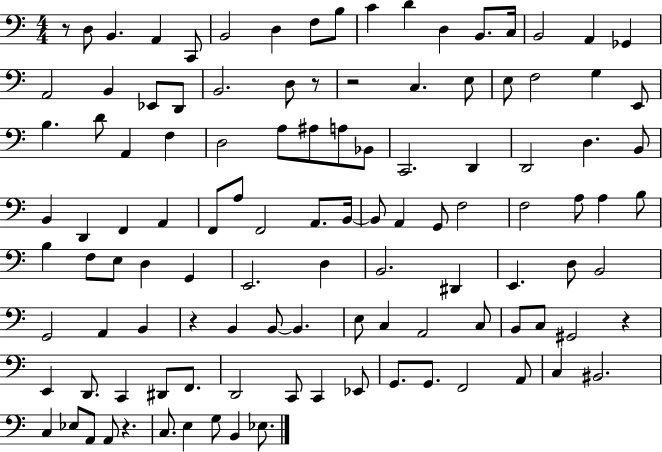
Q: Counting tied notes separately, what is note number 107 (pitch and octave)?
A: B2